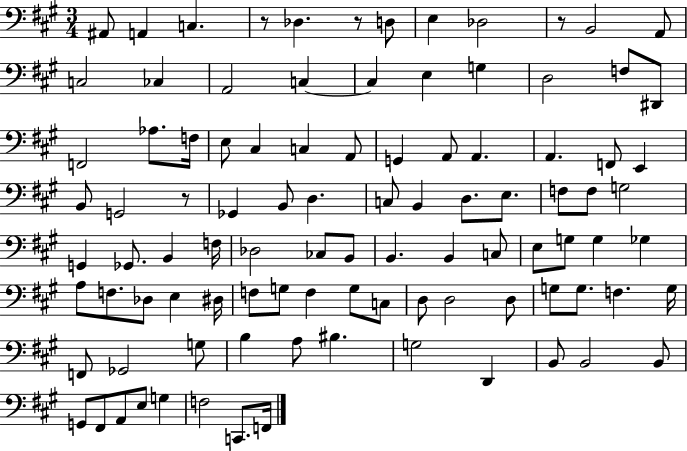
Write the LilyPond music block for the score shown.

{
  \clef bass
  \numericTimeSignature
  \time 3/4
  \key a \major
  ais,8 a,4 c4. | r8 des4. r8 d8 | e4 des2 | r8 b,2 a,8 | \break c2 ces4 | a,2 c4~ | c4 e4 g4 | d2 f8 dis,8 | \break f,2 aes8. f16 | e8 cis4 c4 a,8 | g,4 a,8 a,4. | a,4. f,8 e,4 | \break b,8 g,2 r8 | ges,4 b,8 d4. | c8 b,4 d8. e8. | f8 f8 g2 | \break g,4 ges,8. b,4 f16 | des2 ces8 b,8 | b,4. b,4 c8 | e8 g8 g4 ges4 | \break a8 f8. des8 e4 dis16 | f8 g8 f4 g8 c8 | d8 d2 d8 | g8 g8. f4. g16 | \break f,8 ges,2 g8 | b4 a8 bis4. | g2 d,4 | b,8 b,2 b,8 | \break g,8 fis,8 a,8 e8 g4 | f2 c,8. f,16 | \bar "|."
}